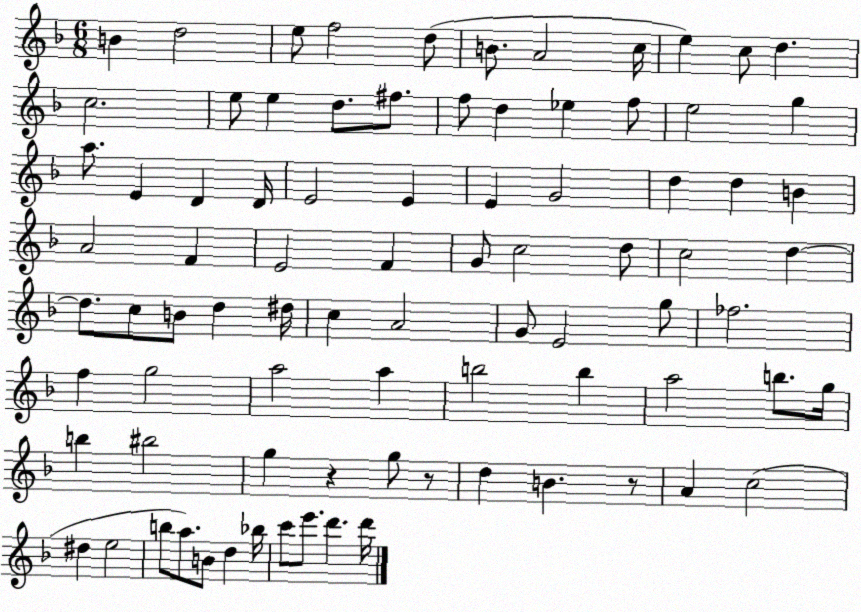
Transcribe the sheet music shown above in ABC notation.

X:1
T:
M:6/8
L:1/8
K:F
=B2 d4 | e f4 (d | =B3/2 A4 c/2 | e2) c d3 |
c6 | e e2 d3/2 ^f3/2 | f d2 _e2 f | e4 g2 |
a3/2 E2 D2 D/2 | E4 E2 | E2 G4 | d2 d2 =B2 |
A4 F2 | E4 F2 | G c4 d | c4 d2- |
d3/2 c =B d2 ^d/2 | c2 A4 | G E4 g | _f6 |
f2 g4 | a4 a2 | =b4 =b2 | a4 =b3/2 g/2 |
=b2 ^b4 | g2 z2 g z | d2 =B3 z | A2 (c4 |
^d2 e4 | =b a3/2) =B d2 _b/2 | c' e'3/2 d'3 d'/2 |]